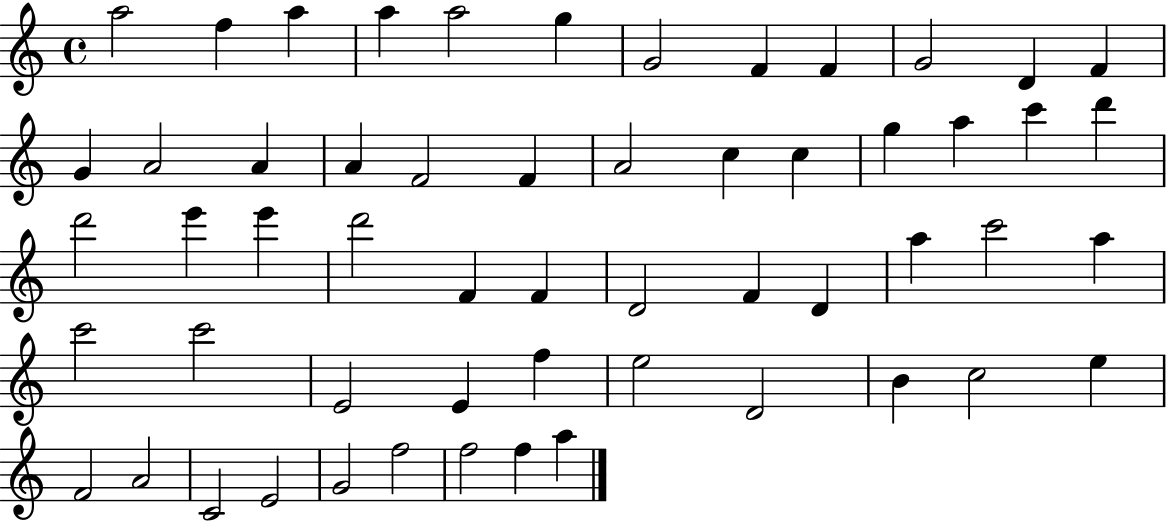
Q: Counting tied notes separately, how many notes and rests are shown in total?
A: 56